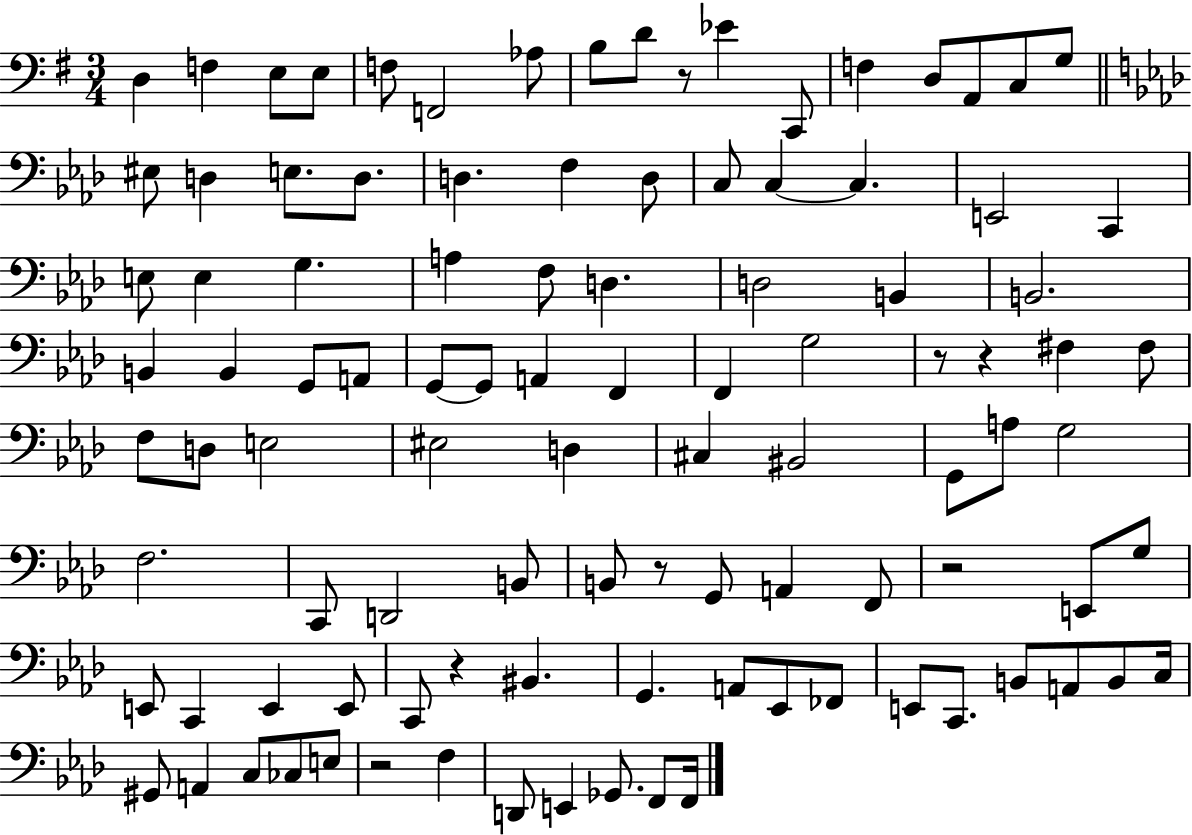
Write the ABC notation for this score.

X:1
T:
M:3/4
L:1/8
K:G clef=bass
D,2 =F,2 E, E, | =F, =F,,4 _A, | B, D z _E2 C,, | =F,2 D, A,, C, G, ||
K:Ab clef=bass
^E, =D,2 =E,3/2 =D,3/2 | =D,3 F,2 =D, | C, C,2- C,3 | =E,,4 C,,2 |
=E, =E,2 G,3 | =A,2 F, =D,3 | =D,4 =B,,2 | =B,,6 |
=B,,2 =B,,2 G,, =A,, | G,,- G,, =A,,2 F,,2 | F,,2 G,4 | z z2 ^F,2 ^F, |
F, =D, =E,4 | ^E,4 =D,2 | ^C,2 ^B,,4 | G,, =A, G,4 |
F,6 | C,, =D,,4 =B,, | =B,, z G,, =A,,2 F,, | z4 =E,, G, |
=E,, C,,2 =E,,2 =E,, | C,, z2 ^B,,3 | G,,3 =A,, E,, _F,, | =E,, C,,3/2 =B,, =A,, =B,, C,/2 |
^G,, =A,,2 C, _C, =E, | z4 F,2 | =D,, =E,,2 _G,,3/2 F,, F,,/2 |]